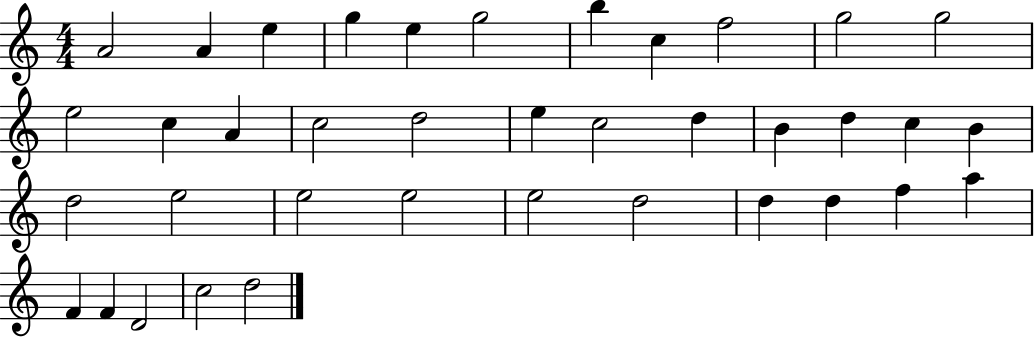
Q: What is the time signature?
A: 4/4